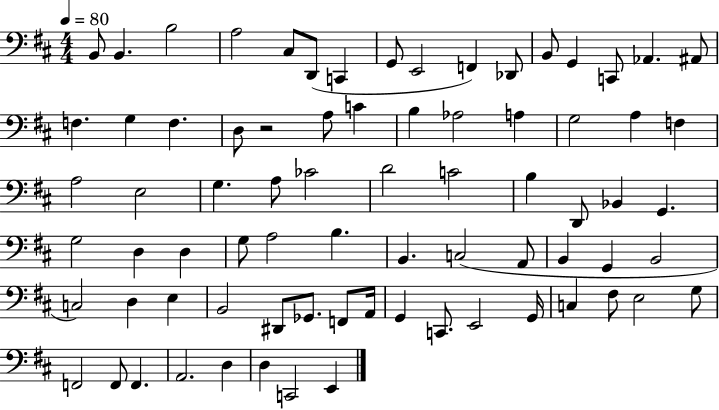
{
  \clef bass
  \numericTimeSignature
  \time 4/4
  \key d \major
  \tempo 4 = 80
  b,8 b,4. b2 | a2 cis8 d,8( c,4 | g,8 e,2 f,4) des,8 | b,8 g,4 c,8 aes,4. ais,8 | \break f4. g4 f4. | d8 r2 a8 c'4 | b4 aes2 a4 | g2 a4 f4 | \break a2 e2 | g4. a8 ces'2 | d'2 c'2 | b4 d,8 bes,4 g,4. | \break g2 d4 d4 | g8 a2 b4. | b,4. c2( a,8 | b,4 g,4 b,2 | \break c2) d4 e4 | b,2 dis,8 ges,8. f,8 a,16 | g,4 c,8. e,2 g,16 | c4 fis8 e2 g8 | \break f,2 f,8 f,4. | a,2. d4 | d4 c,2 e,4 | \bar "|."
}